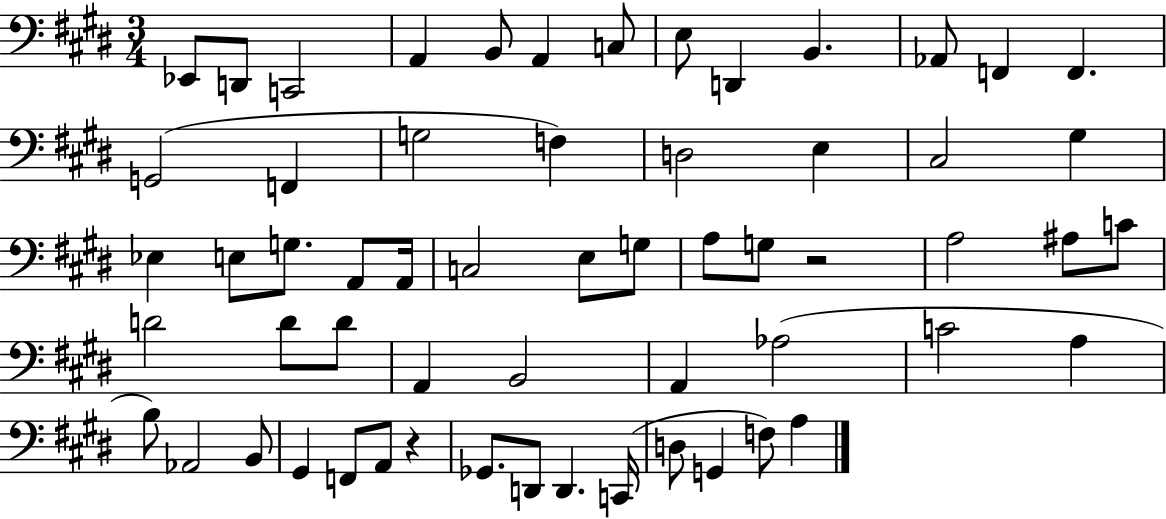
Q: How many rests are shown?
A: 2